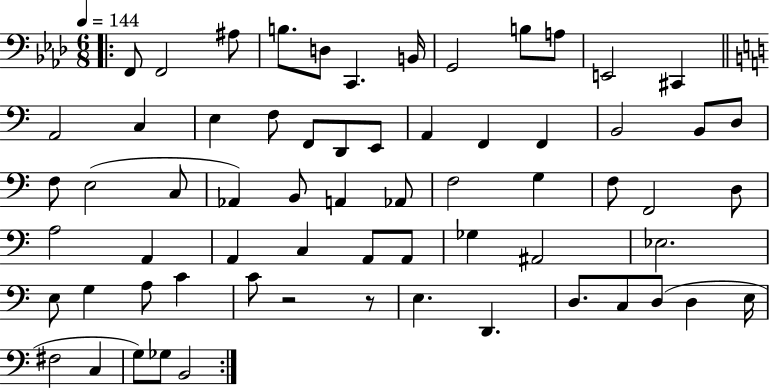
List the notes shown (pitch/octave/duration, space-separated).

F2/e F2/h A#3/e B3/e. D3/e C2/q. B2/s G2/h B3/e A3/e E2/h C#2/q A2/h C3/q E3/q F3/e F2/e D2/e E2/e A2/q F2/q F2/q B2/h B2/e D3/e F3/e E3/h C3/e Ab2/q B2/e A2/q Ab2/e F3/h G3/q F3/e F2/h D3/e A3/h A2/q A2/q C3/q A2/e A2/e Gb3/q A#2/h Eb3/h. E3/e G3/q A3/e C4/q C4/e R/h R/e E3/q. D2/q. D3/e. C3/e D3/e D3/q E3/s F#3/h C3/q G3/e Gb3/e B2/h